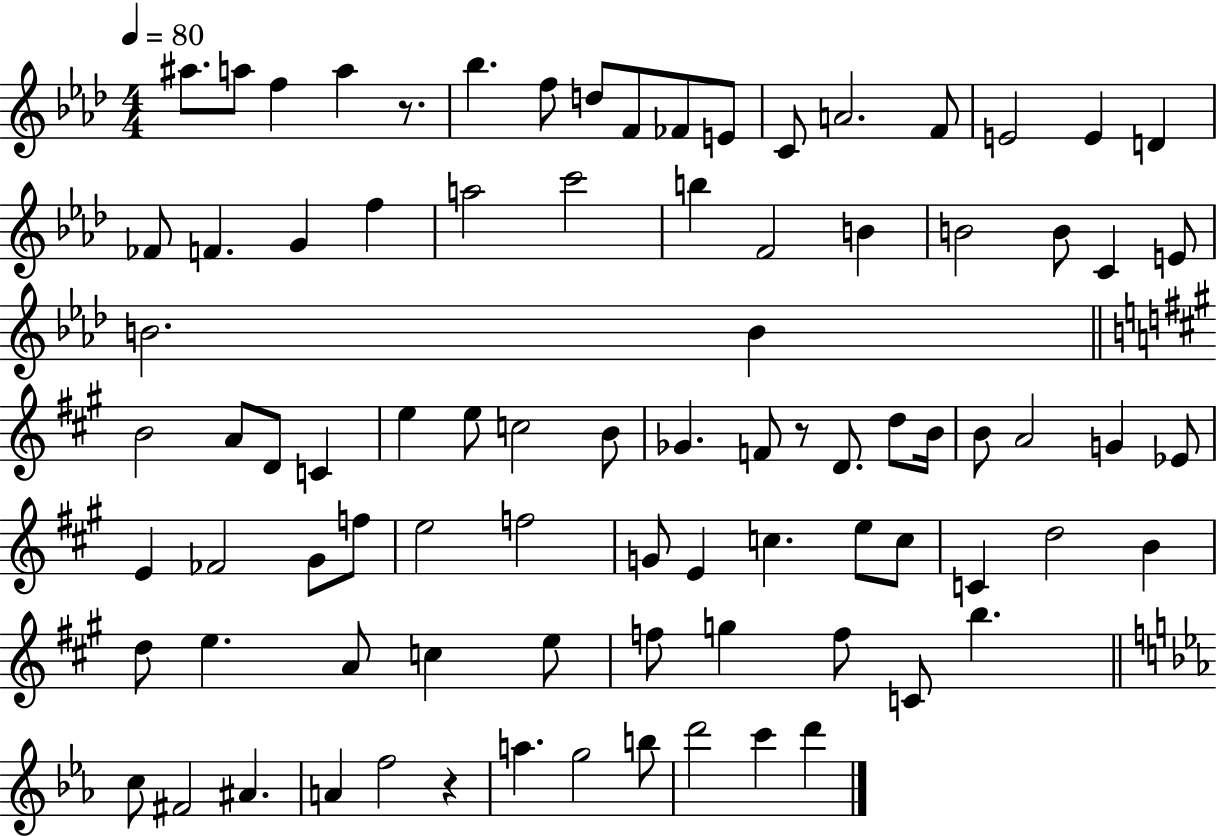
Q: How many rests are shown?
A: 3